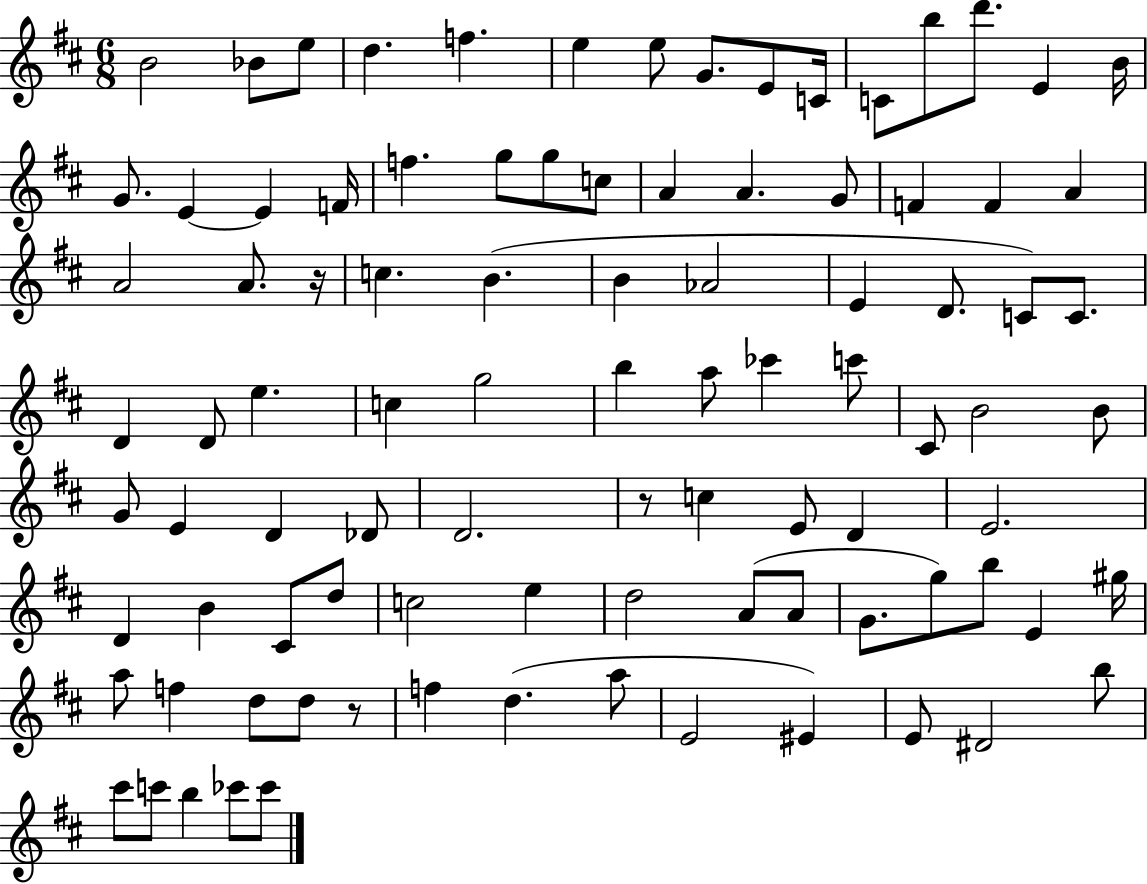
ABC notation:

X:1
T:
M:6/8
L:1/8
K:D
B4 _B e | d3 =f3 | e2 e G3/2 E =C/2 | =C b d'3/2 E2 B/2 |
G3/2 E2- E2 =F/2 | =f3 g g =c | A2 A3 G | =F2 =F2 A2 |
A4 A3/2 z/2 | =c3 (B3 | B2 _A4 | E2 D3/2 =C) =C3/2 |
D2 D e3 | =c2 g4 | b2 a _c'2 =c' | C B4 B |
G E2 D2 _D | D6 | z =c2 E D2 | E6 |
D2 B2 C d | =c4 e2 | d4 (A A | G3/2 g) b E2 ^g/2 |
a =f2 d d z | =f2 (d3 a | E4 ^E2) | E ^D4 b |
c' =c' b2 _c' _c' |]